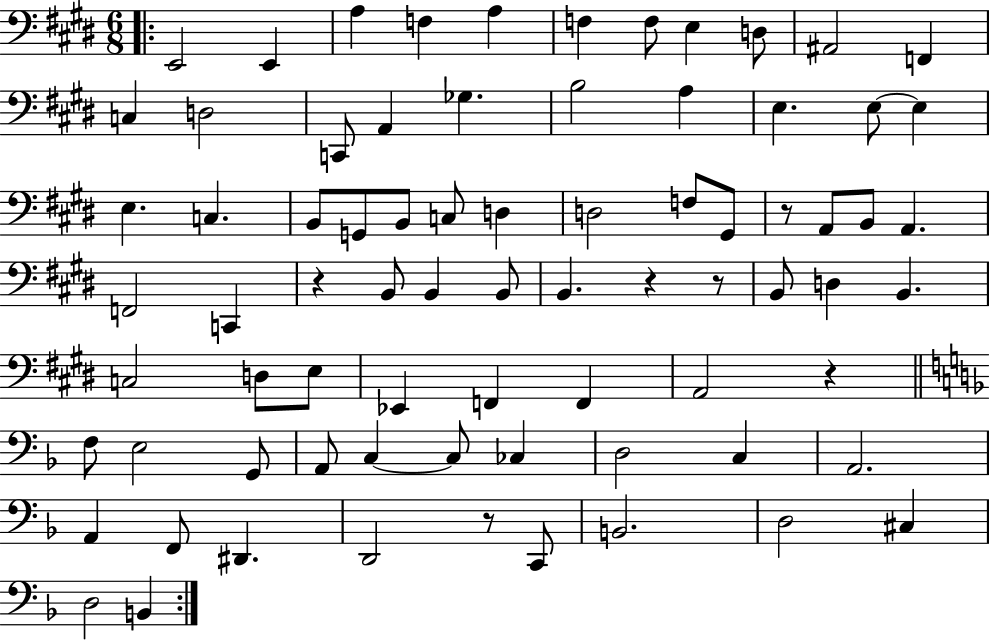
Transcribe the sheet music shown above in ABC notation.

X:1
T:
M:6/8
L:1/8
K:E clef=bass
|: E,,4 E,,2 | A,2 =F,2 A,2 | =F,2 =F, E,2 =D, | ^A,,4 =F,,2 |
=C,2 =D,4 | =C,, A,,2 _G,3 | B,4 A,2 | E,3 E,- E,2 |
E,3 =C,3 | B,, =G,, B,, =C, =D,2 | =D,4 =F, G,, | z A,, B,, A,,3 |
=F,,4 =C,,2 | z2 B,, B,,2 B,, | B,,3 z2 z | B,, =D,2 B,,3 |
=C,4 =D, E, | _E,,2 =F,,2 =F,,2 | A,,4 z2 ||
K:F clef=bass
F, E,4 G,, | A,, C,2- C, _C,2 | D,4 C,2 | A,,6 |
A,,2 F,, ^D,,3 | D,,4 z C,, | =B,,6 | D,4 ^C,2 |
D,4 =B,,2 :|